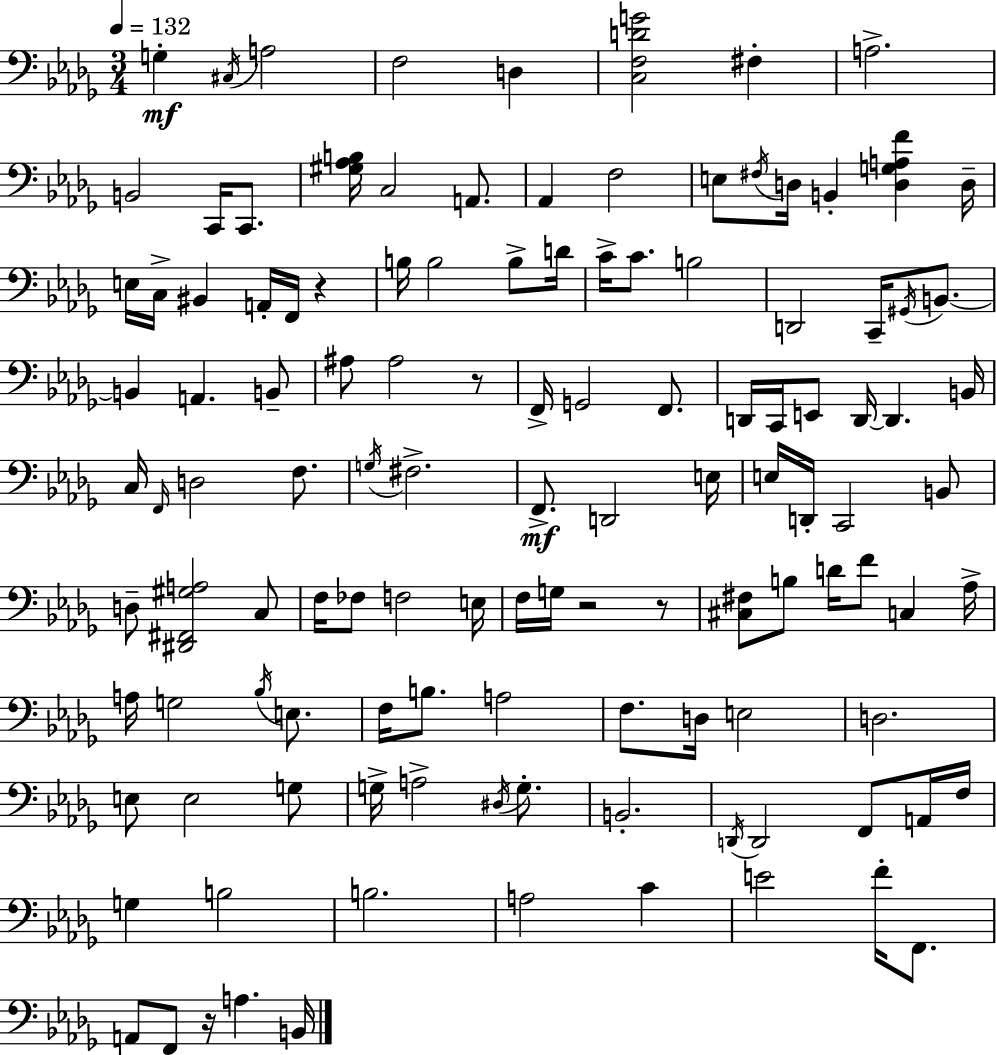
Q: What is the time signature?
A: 3/4